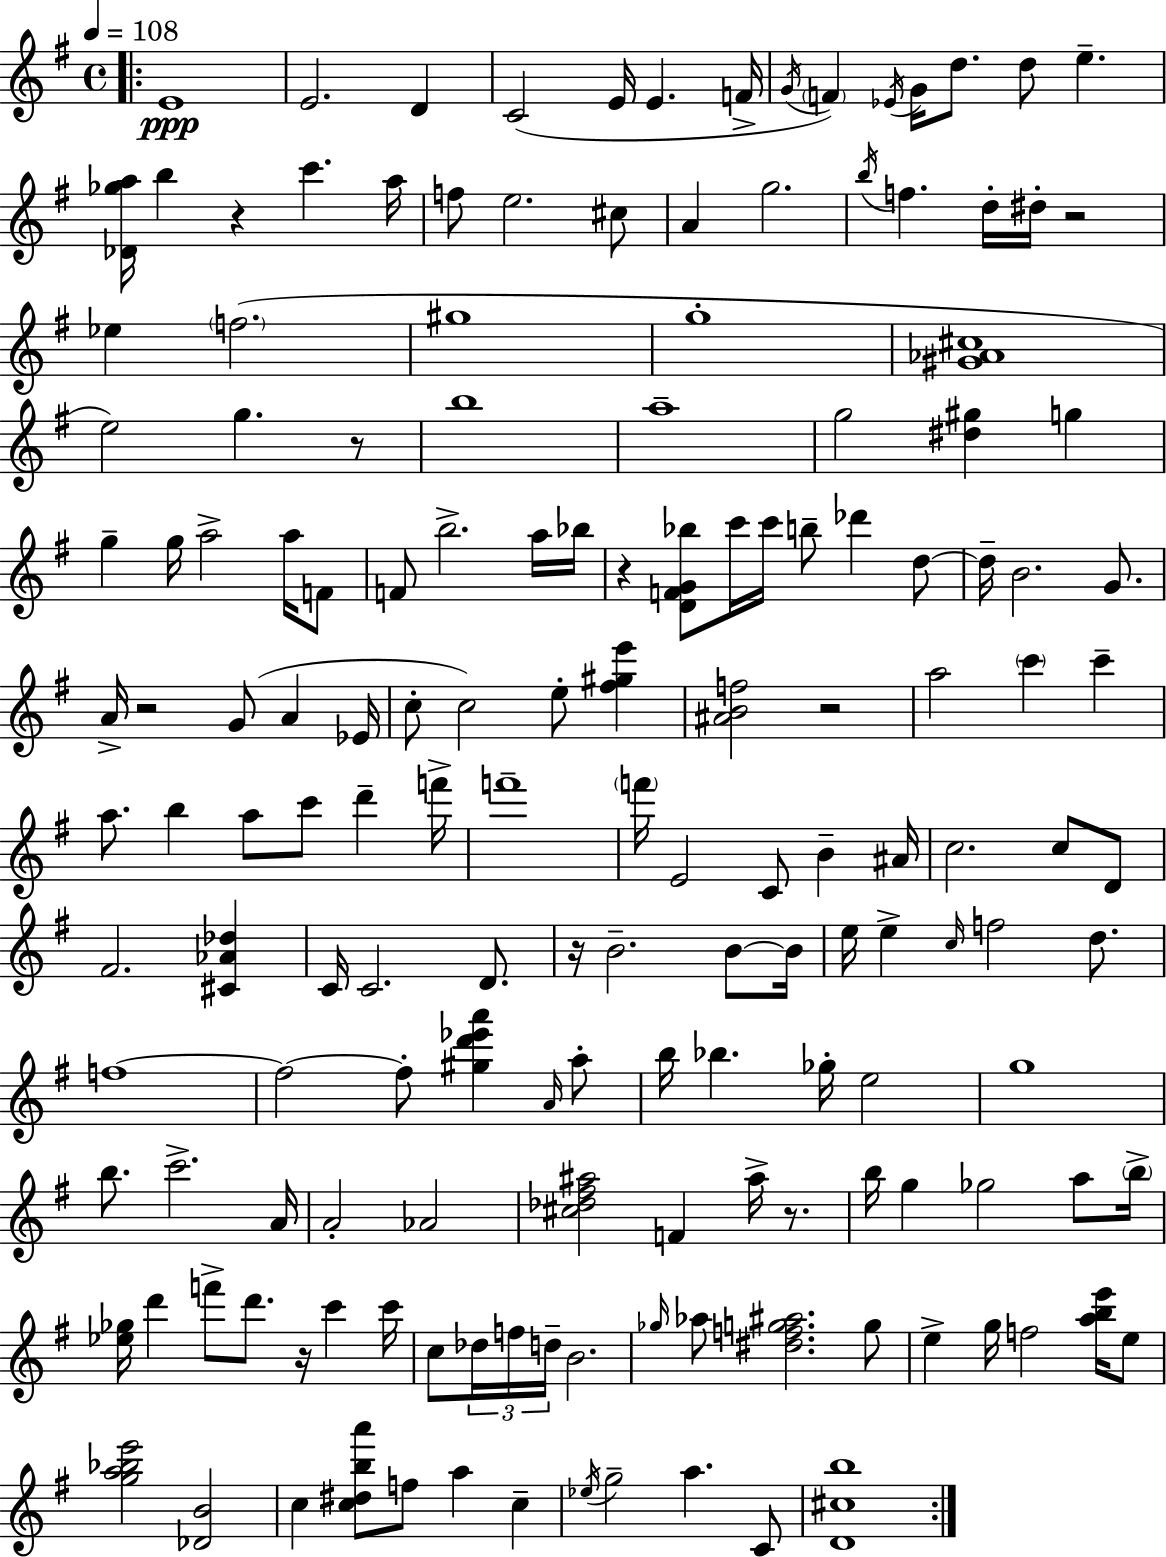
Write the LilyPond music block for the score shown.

{
  \clef treble
  \time 4/4
  \defaultTimeSignature
  \key e \minor
  \tempo 4 = 108
  \repeat volta 2 { \bar ".|:" e'1\ppp | e'2. d'4 | c'2( e'16 e'4. f'16-> | \acciaccatura { g'16 } \parenthesize f'4) \acciaccatura { ees'16 } g'16 d''8. d''8 e''4.-- | \break <des' ges'' a''>16 b''4 r4 c'''4. a''16 | f''8 e''2. cis''8 | a'4 g''2. | \acciaccatura { b''16 } f''4. d''16-. dis''16-. r2 | \break ees''4 \parenthesize f''2.( | gis''1 | g''1-. | <gis' aes' cis''>1 | \break e''2) g''4. r8 | b''1 | a''1-- | g''2 <dis'' gis''>4 g''4 | \break g''4-- g''16 a''2-> a''16 f'8 | f'8 b''2.-> a''16 bes''16 | r4 <d' f' g' bes''>8 c'''16 c'''16 b''8-- des'''4 d''8~ | d''16-- b'2. g'8. | \break a'16-> r2 g'8( a'4 ees'16 | c''8-. c''2) e''8-. <fis'' gis'' e'''>4 | <ais' b' f''>2 r2 | a''2 \parenthesize c'''4 c'''4-- | \break a''8. b''4 a''8 c'''8 d'''4-- f'''16-> | f'''1-- | \parenthesize f'''16 e'2 c'8 b'4-- ais'16 | c''2. c''8 d'8 | \break fis'2. <cis' aes' des''>4 | c'16 c'2. d'8. | r16 b'2.-- b'8~ b'16 | e''16 e''4-> \grace { c''16 } f''2 d''8. | \break f''1~ | f''2~ f''8-. <gis'' d''' ees''' a'''>4 \grace { a'16 } a''8-. | b''16 bes''4. ges''16-. e''2 | g''1 | \break b''8. c'''2.-> a'16 | a'2-. aes'2 | <cis'' des'' fis'' ais''>2 f'4 ais''16-> r8. | b''16 g''4 ges''2 a''8 \parenthesize b''16-> | \break <ees'' ges''>16 d'''4 f'''8-> d'''8. r16 c'''4 c'''16 | c''8 \tuplet 3/2 { des''16 f''16 d''16-- } b'2. | \grace { ges''16 } aes''8 <dis'' f'' g'' ais''>2. g''8 | e''4-> g''16 f''2 <a'' b'' e'''>16 e''8 | \break <g'' a'' bes'' e'''>2 <des' b'>2 | c''4 <c'' dis'' b'' a'''>8 f''8 a''4 c''4-- | \acciaccatura { ees''16 } g''2-- a''4. c'8 | <d' cis'' b''>1 | \break }
}